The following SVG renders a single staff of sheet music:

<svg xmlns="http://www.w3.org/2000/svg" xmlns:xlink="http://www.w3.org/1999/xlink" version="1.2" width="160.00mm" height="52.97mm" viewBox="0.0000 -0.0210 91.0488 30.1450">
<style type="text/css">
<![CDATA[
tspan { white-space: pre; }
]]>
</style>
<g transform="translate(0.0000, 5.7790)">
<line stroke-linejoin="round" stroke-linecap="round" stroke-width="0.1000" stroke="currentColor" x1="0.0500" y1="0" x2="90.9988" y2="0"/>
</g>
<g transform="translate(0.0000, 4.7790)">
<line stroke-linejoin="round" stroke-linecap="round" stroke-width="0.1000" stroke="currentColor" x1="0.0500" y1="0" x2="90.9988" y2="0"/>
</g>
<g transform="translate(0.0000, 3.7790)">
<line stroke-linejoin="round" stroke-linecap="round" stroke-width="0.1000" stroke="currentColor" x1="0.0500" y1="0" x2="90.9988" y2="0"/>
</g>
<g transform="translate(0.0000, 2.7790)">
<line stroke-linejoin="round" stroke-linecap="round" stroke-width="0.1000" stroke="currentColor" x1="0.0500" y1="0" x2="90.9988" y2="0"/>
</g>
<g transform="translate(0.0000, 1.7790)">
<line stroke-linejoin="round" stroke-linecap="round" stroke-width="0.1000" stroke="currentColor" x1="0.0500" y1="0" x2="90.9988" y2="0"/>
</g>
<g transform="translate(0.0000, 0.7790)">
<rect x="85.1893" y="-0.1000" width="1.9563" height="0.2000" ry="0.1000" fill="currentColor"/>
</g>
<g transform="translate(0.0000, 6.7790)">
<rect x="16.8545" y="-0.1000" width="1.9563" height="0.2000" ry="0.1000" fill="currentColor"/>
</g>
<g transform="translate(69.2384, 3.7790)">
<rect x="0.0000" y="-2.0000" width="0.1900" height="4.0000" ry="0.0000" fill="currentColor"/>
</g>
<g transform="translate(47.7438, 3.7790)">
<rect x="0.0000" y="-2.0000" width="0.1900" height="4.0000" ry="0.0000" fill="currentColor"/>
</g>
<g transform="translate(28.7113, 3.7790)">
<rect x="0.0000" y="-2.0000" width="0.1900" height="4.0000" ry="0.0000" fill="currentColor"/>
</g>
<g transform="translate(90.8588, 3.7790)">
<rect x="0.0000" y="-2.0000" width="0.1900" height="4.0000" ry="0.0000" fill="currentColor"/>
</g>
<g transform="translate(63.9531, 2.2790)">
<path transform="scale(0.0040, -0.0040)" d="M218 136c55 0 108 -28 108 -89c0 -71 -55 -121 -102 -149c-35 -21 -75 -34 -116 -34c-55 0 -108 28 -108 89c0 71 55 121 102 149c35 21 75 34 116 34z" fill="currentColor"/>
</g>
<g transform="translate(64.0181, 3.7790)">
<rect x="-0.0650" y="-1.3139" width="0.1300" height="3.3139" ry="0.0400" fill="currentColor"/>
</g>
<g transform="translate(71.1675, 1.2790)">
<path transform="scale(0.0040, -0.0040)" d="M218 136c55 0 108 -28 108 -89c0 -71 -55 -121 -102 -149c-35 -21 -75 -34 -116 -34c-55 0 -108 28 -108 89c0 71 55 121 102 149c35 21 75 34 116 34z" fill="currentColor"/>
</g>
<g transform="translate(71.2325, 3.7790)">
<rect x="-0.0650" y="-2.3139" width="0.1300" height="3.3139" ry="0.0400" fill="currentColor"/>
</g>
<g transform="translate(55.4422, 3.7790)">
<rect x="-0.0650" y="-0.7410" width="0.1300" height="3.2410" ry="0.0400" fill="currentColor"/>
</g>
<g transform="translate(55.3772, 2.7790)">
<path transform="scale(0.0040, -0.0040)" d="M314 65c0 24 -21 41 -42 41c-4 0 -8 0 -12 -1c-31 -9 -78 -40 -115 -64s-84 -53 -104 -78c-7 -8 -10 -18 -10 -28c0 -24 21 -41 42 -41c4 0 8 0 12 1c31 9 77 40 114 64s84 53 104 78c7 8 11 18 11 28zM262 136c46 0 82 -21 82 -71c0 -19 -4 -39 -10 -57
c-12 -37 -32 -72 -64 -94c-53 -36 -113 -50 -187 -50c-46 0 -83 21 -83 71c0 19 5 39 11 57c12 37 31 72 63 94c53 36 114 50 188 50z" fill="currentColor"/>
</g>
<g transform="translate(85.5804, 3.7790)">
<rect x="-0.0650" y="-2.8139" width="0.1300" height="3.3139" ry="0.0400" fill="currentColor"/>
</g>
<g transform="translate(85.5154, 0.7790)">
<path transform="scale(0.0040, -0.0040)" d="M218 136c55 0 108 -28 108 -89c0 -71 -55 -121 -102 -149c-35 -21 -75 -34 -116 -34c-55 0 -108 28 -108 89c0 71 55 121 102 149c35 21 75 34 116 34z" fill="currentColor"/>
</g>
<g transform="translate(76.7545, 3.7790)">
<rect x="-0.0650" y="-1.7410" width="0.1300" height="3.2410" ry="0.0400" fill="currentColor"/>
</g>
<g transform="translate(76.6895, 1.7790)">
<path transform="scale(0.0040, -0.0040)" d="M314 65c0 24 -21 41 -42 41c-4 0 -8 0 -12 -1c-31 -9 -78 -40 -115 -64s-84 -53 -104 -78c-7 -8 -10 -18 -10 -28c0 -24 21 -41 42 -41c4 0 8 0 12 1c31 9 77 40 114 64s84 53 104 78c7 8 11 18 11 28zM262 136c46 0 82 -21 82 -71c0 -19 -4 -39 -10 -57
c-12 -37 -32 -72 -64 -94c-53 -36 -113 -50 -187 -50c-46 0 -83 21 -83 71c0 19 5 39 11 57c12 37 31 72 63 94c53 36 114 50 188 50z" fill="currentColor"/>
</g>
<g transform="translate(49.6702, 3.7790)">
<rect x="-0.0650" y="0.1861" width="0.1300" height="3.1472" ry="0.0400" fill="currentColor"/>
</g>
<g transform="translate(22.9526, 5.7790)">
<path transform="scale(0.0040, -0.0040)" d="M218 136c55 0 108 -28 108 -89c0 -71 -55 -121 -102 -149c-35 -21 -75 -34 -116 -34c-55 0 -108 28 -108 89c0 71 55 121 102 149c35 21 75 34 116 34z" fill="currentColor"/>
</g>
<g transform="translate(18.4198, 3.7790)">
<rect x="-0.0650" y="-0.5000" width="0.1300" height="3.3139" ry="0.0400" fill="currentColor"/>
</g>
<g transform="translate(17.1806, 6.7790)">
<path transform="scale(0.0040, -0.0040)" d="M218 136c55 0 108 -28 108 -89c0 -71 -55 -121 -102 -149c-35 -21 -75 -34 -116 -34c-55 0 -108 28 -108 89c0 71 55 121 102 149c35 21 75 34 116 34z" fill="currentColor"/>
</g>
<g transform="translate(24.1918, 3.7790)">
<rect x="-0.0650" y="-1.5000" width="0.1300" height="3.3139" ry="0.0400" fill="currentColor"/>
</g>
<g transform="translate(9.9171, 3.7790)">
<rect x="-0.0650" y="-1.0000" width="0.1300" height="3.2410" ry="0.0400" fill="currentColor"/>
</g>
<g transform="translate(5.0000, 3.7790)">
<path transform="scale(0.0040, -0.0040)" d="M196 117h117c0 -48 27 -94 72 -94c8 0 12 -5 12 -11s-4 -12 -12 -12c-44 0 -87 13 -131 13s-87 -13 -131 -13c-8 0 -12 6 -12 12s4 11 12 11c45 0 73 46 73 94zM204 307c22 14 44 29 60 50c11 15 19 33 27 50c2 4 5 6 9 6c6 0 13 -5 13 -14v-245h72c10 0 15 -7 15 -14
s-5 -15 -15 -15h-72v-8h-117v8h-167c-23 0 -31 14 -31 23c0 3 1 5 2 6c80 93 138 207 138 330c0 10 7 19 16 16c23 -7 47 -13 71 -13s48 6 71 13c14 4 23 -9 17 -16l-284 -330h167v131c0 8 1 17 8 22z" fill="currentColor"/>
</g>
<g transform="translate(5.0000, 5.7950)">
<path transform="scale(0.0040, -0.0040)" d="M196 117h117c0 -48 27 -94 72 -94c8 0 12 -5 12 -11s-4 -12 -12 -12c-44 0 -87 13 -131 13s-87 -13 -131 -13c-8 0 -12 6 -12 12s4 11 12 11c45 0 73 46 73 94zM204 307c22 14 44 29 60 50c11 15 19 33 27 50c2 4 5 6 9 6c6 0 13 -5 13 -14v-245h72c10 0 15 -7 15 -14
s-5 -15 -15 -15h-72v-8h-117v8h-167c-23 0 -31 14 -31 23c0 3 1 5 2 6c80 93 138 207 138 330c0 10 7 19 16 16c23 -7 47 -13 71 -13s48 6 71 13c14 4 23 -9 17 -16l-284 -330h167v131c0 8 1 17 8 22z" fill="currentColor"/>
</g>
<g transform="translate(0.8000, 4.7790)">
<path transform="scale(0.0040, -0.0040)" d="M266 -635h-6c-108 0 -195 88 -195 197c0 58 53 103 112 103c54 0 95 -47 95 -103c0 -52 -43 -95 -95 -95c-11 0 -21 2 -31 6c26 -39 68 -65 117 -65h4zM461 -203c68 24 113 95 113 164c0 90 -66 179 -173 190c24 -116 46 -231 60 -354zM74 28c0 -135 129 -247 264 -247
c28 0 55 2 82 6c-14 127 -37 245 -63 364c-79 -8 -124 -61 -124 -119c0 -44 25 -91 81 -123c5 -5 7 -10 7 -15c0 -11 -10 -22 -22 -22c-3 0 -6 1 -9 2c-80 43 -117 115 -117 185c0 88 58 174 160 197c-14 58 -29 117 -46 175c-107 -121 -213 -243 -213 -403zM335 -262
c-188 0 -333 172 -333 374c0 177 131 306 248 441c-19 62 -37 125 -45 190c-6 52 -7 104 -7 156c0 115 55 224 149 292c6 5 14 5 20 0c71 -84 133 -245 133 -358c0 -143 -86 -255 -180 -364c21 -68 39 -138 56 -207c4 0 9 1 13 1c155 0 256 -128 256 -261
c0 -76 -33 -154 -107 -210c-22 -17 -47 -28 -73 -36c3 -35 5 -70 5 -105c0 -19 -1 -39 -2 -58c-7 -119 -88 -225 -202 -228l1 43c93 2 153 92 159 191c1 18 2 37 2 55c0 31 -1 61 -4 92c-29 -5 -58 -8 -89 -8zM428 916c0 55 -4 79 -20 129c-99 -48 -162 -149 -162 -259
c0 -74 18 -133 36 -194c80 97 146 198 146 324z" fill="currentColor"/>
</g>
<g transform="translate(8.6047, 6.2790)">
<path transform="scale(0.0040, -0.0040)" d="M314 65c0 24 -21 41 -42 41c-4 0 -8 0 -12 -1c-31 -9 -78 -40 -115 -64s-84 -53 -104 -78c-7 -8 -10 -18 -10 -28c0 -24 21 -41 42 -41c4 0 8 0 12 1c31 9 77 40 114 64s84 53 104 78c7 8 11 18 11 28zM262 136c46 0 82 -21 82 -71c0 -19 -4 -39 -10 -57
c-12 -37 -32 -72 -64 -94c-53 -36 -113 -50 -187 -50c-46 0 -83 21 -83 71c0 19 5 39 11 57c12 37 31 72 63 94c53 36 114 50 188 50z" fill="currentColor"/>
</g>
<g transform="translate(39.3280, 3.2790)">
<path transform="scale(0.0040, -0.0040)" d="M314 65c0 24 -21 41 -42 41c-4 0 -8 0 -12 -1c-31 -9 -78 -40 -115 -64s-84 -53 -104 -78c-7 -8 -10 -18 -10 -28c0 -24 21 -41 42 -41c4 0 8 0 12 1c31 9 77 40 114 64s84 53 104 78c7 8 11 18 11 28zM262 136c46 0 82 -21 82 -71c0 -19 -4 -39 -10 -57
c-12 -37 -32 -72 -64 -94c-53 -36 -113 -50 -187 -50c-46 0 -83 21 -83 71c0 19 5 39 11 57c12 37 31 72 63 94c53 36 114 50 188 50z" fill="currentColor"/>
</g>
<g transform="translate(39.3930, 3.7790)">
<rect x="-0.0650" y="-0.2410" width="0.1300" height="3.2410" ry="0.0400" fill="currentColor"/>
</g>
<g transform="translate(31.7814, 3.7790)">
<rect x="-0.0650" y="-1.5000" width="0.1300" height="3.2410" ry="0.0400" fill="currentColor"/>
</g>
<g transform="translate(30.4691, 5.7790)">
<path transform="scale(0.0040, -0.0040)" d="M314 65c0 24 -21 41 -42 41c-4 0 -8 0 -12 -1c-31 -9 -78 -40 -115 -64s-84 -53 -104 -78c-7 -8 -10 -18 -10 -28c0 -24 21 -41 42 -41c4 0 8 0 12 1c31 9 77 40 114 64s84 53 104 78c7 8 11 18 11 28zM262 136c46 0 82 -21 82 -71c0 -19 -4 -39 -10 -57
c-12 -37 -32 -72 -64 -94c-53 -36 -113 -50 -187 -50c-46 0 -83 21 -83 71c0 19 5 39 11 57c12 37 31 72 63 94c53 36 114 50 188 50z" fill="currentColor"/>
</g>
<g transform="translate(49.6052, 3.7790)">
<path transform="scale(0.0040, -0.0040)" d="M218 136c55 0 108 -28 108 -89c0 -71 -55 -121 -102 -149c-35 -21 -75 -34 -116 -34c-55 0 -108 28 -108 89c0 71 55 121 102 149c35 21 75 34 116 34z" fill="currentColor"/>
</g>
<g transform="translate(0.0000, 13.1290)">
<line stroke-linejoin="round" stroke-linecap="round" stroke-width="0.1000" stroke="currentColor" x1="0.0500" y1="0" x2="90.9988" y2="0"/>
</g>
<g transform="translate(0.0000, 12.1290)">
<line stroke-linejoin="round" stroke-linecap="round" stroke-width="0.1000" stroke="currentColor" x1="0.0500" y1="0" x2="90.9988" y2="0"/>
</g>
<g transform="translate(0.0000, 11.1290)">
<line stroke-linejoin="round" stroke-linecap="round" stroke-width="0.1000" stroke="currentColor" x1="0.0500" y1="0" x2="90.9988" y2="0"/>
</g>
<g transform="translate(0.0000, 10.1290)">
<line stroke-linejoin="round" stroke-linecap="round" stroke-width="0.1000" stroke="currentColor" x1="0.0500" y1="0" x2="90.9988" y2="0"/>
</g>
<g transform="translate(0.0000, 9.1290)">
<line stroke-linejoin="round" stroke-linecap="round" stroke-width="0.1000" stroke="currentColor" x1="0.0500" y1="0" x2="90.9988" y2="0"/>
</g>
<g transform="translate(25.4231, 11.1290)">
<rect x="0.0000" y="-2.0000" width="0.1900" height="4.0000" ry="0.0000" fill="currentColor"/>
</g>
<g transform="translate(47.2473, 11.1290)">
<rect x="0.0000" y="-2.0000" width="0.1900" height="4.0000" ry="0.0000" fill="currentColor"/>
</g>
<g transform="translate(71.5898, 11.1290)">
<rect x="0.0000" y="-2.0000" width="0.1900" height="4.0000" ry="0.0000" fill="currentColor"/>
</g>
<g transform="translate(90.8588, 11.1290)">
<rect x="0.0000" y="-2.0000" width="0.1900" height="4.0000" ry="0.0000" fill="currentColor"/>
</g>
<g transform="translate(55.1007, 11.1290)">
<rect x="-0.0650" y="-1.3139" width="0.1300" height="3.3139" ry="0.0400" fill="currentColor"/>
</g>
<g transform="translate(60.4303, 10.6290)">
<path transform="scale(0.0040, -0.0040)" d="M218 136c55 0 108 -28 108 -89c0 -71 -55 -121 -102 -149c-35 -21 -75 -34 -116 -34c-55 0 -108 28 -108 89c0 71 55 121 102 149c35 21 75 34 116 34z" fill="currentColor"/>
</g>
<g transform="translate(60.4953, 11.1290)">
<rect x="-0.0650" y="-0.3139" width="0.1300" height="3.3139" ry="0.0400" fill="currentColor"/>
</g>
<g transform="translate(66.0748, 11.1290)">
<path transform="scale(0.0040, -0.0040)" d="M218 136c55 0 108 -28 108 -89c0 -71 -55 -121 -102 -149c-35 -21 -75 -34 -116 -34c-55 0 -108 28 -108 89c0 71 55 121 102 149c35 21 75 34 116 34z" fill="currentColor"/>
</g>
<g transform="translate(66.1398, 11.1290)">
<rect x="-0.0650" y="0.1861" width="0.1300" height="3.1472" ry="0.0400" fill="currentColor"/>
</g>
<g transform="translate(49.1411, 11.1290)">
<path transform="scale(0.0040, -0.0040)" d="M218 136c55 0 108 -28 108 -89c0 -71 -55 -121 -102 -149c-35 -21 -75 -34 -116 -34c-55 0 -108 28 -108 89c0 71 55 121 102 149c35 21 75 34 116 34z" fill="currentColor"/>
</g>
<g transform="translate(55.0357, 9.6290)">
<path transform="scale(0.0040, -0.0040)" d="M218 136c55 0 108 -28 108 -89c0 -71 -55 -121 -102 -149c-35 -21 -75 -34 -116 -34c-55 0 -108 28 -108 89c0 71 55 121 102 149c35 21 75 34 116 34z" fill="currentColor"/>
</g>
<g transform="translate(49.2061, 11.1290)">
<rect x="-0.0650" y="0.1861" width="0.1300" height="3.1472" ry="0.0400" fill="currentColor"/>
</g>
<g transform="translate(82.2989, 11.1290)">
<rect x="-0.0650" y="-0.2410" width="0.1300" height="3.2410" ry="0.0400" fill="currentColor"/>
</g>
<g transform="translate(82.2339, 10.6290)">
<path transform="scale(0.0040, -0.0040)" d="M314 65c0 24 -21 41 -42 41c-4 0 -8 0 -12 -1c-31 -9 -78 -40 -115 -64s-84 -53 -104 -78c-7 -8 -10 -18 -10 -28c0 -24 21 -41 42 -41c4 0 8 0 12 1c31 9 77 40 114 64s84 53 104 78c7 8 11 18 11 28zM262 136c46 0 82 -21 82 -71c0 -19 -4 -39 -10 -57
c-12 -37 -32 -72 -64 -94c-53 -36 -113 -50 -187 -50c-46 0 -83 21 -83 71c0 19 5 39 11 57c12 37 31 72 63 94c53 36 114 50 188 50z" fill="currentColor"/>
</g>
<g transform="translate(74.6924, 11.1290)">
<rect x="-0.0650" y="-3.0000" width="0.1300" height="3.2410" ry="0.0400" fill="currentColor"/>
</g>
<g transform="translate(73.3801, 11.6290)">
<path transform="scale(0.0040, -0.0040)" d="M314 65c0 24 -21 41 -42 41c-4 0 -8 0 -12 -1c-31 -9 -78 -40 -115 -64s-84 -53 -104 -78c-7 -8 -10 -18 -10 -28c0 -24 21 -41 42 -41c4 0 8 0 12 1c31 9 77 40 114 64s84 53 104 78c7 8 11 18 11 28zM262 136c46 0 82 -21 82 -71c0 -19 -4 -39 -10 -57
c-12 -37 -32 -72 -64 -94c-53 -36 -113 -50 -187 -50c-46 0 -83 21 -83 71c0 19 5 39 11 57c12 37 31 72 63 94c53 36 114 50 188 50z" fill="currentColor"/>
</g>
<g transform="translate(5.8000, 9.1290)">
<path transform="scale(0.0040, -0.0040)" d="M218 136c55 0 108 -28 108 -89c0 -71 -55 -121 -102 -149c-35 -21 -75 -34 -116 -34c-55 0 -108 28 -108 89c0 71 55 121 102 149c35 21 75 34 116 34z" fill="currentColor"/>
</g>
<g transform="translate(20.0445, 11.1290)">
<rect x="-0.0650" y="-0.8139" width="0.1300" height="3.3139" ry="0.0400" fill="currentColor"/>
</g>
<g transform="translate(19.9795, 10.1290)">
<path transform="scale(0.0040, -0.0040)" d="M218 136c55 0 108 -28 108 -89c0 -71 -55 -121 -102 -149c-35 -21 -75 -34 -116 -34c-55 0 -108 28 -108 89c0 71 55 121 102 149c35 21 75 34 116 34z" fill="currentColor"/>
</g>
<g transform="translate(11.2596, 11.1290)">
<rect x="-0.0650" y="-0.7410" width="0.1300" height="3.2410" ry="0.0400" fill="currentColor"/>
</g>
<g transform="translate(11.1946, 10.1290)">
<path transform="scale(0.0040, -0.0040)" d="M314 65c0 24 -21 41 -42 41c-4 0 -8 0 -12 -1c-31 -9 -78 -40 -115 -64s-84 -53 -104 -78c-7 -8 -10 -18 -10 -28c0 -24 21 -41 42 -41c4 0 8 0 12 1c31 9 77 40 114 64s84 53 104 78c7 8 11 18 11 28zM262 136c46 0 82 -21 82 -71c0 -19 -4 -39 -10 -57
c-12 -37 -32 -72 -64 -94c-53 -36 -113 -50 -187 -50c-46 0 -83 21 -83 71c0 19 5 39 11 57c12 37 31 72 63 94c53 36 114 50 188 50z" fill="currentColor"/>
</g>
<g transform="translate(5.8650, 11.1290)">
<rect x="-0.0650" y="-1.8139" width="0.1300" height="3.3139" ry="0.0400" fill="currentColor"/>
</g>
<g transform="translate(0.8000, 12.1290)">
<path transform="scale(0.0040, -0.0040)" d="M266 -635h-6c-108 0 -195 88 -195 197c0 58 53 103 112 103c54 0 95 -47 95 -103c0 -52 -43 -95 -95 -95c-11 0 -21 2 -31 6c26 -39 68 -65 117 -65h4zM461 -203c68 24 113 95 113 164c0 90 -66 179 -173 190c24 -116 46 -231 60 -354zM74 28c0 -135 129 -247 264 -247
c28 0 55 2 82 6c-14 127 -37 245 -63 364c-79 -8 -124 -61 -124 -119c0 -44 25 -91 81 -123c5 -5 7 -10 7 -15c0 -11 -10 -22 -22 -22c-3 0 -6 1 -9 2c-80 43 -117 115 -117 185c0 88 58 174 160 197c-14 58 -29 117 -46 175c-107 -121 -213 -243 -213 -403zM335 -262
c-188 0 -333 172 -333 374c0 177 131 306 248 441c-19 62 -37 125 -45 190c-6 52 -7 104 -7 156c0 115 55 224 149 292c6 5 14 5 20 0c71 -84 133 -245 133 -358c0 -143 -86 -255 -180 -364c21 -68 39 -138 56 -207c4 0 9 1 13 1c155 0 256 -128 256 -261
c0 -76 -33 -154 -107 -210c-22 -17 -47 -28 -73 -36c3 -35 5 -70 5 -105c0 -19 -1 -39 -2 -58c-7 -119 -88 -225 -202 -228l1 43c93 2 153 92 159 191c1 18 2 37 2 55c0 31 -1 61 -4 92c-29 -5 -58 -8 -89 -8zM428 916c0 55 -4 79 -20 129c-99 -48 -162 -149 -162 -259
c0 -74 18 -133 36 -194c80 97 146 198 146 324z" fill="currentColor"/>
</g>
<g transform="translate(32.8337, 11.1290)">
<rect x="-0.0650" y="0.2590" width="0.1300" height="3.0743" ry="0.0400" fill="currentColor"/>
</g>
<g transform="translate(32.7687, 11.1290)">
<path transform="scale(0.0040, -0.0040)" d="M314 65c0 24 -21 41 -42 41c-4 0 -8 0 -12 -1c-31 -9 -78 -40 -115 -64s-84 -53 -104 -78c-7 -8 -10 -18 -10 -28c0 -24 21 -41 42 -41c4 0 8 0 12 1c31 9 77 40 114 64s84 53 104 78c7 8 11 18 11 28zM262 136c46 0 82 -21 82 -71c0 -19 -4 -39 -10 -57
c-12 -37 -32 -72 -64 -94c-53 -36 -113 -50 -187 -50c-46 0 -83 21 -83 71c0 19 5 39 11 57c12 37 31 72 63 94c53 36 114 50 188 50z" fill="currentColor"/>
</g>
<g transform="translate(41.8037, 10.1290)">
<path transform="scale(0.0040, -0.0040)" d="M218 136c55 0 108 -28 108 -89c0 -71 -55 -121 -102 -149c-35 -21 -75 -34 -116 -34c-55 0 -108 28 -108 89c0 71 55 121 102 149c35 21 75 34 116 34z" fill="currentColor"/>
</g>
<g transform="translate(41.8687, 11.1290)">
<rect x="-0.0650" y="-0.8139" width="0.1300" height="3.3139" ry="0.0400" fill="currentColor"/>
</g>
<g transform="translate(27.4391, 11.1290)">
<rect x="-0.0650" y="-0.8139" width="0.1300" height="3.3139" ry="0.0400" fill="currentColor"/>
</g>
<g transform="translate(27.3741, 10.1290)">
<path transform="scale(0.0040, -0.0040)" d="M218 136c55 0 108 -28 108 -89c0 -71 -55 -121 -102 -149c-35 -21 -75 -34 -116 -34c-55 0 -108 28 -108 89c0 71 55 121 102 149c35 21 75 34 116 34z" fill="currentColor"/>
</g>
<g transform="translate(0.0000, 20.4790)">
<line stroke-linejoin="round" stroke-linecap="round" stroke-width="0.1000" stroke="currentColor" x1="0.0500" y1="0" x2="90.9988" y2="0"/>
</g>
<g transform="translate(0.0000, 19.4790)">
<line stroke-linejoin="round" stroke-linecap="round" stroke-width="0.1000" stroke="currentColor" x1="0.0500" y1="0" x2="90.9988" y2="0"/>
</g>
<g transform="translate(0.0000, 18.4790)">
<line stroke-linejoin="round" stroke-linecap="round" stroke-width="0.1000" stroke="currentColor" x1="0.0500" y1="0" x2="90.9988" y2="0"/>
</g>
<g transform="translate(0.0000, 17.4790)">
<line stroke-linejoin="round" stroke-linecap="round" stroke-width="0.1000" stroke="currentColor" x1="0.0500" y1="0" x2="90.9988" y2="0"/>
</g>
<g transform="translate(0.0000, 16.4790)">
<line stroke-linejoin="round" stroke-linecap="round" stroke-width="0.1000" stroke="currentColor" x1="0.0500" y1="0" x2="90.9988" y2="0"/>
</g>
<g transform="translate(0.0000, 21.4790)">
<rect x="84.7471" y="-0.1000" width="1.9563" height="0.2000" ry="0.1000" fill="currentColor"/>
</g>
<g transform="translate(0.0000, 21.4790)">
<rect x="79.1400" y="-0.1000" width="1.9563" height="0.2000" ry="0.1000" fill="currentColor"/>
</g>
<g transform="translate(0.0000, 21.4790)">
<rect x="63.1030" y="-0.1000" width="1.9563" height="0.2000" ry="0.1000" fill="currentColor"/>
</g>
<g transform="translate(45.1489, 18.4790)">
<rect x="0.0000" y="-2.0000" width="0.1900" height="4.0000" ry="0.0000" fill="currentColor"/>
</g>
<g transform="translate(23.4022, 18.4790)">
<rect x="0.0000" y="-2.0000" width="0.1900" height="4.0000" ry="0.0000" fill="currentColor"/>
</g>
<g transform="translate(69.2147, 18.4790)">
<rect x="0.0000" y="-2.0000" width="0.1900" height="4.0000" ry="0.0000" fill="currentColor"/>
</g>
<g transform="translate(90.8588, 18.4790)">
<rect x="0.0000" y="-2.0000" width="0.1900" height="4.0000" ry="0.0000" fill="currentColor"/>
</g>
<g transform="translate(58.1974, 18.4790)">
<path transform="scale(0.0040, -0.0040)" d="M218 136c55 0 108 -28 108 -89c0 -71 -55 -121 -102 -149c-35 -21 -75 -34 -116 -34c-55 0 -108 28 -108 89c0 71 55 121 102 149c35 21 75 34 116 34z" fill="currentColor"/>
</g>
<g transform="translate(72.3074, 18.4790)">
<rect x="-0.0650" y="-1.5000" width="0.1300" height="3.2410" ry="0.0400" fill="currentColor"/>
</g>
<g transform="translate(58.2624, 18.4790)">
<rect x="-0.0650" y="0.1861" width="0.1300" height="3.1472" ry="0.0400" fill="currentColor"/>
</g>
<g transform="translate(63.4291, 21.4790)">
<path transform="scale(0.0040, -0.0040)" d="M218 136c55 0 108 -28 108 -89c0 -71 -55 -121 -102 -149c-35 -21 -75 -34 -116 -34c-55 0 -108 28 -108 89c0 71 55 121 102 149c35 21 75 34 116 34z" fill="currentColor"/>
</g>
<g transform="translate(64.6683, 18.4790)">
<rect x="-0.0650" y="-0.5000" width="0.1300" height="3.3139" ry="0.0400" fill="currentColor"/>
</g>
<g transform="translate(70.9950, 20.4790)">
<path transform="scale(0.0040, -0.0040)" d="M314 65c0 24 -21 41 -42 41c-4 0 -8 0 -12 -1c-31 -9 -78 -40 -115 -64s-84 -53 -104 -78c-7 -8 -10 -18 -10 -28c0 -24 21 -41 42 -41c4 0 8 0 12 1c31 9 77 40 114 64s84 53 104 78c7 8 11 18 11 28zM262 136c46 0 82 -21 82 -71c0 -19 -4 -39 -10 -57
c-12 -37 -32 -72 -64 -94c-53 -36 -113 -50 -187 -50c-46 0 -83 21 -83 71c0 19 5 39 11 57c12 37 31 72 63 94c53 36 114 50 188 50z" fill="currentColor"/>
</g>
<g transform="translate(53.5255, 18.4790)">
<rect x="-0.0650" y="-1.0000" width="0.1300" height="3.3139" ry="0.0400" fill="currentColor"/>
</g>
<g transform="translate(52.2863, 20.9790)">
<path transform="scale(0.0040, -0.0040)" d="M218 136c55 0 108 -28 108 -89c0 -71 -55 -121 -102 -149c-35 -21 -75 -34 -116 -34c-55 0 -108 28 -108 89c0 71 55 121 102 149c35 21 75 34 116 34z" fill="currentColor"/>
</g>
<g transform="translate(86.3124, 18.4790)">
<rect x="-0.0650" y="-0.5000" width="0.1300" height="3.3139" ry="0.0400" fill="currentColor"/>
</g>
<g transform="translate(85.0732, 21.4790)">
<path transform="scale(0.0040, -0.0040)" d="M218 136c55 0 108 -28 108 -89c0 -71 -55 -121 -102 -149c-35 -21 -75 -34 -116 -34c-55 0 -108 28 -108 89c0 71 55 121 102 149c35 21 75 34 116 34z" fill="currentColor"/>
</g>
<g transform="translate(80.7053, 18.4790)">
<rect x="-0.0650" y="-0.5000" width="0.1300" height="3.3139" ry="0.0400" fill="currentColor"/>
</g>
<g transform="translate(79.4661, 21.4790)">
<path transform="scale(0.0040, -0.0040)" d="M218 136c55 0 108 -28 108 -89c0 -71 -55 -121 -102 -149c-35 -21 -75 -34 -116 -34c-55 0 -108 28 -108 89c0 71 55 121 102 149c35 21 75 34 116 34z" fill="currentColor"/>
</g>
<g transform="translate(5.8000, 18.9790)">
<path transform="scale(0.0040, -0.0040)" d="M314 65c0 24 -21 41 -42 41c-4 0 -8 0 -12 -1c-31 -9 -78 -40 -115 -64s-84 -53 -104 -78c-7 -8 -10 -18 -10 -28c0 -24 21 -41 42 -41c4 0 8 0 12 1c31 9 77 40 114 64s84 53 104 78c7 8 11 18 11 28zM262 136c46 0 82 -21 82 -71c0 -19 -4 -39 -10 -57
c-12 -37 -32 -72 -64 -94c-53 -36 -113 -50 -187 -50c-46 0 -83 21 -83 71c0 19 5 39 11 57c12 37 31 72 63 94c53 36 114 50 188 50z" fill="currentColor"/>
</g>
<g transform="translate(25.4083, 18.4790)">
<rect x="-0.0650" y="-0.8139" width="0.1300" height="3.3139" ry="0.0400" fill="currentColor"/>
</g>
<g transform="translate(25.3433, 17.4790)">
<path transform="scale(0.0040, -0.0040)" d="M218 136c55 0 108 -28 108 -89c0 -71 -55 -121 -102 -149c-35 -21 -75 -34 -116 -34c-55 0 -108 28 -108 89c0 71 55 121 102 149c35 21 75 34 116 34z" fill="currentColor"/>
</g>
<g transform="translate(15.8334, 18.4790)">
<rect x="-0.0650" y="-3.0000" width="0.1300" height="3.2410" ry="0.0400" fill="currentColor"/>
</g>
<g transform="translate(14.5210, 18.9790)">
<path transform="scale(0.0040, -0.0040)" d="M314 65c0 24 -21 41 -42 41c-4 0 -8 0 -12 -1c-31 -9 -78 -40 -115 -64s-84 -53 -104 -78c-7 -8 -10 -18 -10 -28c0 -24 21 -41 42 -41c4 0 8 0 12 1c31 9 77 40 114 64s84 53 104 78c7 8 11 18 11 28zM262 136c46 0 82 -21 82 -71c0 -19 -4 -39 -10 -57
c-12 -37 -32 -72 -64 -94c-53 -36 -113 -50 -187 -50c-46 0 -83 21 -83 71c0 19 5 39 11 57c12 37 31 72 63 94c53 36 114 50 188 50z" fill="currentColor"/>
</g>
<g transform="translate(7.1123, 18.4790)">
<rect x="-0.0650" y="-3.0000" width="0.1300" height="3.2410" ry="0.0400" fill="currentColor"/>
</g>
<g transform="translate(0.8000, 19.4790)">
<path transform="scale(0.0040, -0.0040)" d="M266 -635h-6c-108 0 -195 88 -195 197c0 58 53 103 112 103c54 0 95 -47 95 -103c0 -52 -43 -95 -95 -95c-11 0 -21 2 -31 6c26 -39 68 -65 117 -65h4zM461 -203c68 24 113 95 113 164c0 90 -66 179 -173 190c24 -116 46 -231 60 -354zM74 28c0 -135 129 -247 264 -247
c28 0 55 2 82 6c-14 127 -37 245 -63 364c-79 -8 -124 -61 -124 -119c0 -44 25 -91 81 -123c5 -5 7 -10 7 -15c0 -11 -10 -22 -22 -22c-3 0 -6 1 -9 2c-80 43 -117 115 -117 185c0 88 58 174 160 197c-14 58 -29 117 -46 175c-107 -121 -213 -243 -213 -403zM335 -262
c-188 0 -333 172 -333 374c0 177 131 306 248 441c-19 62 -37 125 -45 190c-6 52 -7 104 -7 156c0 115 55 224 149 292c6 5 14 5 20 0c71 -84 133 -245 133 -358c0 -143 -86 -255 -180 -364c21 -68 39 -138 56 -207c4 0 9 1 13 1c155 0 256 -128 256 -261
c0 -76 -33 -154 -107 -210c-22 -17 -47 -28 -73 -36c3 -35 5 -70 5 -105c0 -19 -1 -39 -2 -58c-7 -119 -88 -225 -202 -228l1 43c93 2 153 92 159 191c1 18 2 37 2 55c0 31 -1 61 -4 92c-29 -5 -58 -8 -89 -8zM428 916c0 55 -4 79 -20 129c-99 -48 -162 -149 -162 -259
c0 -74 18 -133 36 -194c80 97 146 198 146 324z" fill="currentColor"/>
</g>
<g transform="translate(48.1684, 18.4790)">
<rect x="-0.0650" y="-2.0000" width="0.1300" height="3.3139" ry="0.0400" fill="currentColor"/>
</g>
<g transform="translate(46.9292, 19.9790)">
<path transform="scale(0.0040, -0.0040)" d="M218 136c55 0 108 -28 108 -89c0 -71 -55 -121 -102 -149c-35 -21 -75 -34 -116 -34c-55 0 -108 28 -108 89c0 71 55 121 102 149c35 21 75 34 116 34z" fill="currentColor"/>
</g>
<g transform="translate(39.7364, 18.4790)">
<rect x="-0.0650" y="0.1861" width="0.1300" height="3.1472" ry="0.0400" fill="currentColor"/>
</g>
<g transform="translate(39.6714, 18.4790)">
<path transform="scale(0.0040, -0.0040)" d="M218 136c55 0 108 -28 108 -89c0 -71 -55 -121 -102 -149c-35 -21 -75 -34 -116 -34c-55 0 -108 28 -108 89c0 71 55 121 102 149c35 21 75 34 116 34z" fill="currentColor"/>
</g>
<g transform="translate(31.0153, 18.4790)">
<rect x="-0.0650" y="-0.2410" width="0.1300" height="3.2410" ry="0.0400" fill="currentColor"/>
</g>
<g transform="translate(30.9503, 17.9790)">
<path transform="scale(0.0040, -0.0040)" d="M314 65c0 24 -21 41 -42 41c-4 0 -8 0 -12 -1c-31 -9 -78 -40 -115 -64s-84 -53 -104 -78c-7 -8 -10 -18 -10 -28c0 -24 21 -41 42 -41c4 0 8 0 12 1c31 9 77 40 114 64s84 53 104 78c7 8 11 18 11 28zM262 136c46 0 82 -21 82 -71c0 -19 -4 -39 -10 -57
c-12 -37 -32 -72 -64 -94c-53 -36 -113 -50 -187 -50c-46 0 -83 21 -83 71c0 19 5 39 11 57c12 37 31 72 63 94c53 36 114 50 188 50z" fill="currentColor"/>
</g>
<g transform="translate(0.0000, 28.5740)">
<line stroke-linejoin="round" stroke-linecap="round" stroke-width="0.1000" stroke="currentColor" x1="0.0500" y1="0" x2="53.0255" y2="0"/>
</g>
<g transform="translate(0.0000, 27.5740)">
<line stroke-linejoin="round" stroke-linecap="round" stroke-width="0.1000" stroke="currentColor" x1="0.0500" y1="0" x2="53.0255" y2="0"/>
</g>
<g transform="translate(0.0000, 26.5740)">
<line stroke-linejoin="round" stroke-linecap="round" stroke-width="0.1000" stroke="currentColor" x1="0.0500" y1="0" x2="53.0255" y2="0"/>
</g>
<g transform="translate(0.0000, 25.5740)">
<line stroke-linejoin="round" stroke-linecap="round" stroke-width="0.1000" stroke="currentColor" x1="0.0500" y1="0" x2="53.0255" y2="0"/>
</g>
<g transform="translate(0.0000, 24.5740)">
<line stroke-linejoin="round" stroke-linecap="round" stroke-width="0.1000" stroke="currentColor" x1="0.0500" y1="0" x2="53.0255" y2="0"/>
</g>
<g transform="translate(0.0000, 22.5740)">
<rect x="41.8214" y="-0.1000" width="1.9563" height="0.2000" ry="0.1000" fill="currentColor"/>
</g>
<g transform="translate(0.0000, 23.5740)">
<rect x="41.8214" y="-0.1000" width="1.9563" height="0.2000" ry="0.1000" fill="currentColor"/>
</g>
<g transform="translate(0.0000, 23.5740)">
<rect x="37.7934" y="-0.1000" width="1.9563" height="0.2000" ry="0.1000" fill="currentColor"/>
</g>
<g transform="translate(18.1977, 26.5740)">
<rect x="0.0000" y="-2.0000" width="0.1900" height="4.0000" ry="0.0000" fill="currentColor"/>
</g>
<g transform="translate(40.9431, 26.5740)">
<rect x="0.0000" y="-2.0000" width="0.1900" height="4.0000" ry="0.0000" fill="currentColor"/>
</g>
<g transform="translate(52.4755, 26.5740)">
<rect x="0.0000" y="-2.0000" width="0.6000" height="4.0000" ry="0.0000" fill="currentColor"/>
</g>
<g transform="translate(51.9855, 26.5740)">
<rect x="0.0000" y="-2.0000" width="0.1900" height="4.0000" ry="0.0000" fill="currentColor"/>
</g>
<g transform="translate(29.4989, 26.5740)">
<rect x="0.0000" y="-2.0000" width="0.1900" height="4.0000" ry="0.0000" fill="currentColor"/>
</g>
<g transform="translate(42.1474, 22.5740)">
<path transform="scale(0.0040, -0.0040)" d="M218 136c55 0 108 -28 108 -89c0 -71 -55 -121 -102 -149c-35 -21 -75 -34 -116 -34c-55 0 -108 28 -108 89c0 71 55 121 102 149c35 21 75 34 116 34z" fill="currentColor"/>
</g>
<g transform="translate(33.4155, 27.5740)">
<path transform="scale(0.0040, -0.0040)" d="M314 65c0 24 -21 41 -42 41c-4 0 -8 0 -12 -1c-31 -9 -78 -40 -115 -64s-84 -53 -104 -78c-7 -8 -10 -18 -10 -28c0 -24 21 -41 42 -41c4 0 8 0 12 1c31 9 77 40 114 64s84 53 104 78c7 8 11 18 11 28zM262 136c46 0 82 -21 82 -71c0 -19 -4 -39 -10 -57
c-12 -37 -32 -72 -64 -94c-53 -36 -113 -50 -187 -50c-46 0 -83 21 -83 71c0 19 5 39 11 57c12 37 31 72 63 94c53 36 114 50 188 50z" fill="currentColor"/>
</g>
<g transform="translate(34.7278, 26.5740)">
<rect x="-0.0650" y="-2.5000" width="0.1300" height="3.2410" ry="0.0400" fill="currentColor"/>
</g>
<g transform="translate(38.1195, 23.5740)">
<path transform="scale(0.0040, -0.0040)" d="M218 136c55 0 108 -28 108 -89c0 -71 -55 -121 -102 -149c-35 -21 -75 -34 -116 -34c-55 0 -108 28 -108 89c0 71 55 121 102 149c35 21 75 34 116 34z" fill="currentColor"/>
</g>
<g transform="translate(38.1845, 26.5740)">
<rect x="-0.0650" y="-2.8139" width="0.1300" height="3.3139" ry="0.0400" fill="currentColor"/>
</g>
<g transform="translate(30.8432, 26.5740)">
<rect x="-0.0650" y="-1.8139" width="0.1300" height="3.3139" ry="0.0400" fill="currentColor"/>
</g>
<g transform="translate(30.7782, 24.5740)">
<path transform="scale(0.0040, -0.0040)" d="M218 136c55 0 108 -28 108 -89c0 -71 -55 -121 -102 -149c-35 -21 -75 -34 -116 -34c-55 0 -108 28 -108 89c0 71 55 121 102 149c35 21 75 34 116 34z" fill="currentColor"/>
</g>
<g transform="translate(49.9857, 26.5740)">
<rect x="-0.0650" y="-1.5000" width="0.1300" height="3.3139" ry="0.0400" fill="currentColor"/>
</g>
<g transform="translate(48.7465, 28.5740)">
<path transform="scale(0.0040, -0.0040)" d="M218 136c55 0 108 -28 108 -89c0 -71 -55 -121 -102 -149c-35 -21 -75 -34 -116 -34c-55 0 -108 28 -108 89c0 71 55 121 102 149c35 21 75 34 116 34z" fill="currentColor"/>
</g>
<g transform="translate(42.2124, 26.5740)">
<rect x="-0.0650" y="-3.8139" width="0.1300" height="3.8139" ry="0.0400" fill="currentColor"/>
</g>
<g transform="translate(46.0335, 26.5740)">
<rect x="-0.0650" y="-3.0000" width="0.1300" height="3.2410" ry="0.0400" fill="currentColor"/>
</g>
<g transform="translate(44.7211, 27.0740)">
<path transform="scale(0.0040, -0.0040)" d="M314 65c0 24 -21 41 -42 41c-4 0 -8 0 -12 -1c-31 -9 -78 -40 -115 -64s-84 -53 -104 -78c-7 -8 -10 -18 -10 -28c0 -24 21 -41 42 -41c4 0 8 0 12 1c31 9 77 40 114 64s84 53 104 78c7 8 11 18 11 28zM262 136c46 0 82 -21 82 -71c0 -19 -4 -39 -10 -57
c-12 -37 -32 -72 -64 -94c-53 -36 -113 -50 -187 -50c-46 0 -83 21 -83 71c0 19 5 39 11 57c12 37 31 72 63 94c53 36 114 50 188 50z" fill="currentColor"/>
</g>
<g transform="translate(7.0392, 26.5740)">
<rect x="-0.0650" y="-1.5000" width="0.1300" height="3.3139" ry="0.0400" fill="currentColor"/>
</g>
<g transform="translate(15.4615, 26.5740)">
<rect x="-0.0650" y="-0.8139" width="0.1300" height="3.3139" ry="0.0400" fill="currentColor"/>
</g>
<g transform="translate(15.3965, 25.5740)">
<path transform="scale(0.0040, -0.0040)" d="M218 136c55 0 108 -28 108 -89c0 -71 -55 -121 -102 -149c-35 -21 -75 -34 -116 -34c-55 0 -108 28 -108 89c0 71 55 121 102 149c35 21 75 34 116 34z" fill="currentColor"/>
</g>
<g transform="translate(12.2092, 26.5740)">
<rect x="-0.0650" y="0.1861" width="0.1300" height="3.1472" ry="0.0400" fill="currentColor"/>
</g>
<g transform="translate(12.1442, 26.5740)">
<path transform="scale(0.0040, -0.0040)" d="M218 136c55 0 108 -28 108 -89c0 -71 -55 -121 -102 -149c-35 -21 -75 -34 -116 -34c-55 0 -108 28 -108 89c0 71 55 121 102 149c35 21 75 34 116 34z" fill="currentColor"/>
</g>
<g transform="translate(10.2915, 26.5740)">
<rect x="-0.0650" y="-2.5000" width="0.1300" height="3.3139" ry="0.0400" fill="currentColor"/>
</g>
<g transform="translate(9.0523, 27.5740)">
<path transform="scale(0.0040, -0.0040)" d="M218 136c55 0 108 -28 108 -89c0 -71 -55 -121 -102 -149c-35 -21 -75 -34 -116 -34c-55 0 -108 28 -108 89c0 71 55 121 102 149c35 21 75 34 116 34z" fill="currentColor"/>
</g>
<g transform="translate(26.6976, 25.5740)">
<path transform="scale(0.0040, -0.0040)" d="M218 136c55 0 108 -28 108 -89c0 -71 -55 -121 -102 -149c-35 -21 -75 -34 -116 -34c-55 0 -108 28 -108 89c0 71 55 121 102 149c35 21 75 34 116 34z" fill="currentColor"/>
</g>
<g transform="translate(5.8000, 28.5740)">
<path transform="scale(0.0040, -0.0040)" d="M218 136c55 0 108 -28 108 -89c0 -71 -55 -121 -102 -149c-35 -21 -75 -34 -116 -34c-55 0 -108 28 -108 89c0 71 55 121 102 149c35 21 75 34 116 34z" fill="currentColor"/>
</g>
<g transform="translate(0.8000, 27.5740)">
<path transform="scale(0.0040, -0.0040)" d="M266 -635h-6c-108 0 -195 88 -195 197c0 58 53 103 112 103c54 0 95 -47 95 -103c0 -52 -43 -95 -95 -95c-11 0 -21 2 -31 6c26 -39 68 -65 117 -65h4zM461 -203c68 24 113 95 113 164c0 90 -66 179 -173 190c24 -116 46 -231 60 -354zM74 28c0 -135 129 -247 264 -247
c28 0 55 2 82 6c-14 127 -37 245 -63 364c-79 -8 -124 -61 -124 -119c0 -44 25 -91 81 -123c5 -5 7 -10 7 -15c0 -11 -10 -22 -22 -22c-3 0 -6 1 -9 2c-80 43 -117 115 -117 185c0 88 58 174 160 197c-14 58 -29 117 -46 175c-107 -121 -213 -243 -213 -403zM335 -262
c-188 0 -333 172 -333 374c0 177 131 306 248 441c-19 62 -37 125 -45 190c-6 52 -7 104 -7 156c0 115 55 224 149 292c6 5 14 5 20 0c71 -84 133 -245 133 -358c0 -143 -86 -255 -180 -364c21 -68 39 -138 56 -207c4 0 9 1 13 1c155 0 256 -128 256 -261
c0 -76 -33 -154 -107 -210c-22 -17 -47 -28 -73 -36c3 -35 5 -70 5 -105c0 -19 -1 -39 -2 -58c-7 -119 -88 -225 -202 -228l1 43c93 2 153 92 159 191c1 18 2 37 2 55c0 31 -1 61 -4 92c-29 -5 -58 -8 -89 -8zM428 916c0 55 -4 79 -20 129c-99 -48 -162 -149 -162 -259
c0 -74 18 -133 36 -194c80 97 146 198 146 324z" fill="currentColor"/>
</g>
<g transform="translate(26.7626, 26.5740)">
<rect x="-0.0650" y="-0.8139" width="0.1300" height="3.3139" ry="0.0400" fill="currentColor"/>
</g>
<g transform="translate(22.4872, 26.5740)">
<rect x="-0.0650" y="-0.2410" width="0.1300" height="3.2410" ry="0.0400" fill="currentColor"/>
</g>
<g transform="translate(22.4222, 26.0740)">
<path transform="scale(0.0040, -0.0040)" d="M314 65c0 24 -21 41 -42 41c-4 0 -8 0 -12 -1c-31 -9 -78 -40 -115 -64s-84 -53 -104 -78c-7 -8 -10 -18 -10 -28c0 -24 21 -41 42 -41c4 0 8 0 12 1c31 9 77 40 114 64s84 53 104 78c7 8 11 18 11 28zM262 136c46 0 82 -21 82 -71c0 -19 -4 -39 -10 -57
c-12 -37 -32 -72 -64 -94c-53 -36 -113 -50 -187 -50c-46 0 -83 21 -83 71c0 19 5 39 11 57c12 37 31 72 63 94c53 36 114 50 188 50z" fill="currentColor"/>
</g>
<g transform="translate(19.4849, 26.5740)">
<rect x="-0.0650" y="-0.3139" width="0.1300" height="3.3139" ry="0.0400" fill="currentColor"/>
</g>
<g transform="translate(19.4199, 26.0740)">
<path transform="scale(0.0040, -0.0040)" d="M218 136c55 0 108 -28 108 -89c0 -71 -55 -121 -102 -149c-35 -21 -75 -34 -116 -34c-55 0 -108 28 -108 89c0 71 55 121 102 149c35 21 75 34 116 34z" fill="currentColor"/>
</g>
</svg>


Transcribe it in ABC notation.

X:1
T:
M:4/4
L:1/8
K:C
D4 C2 E2 | E4 c4 | B2 d4 e2 | g2 f4 a2 |
f2 d4 d2 | d2 B4 d2 | B2 e2 c2 B2 | A4 c4 |
A4 A4 | d2 c4 B2 | F2 D2 B2 C2 | E4 C2 C2 |
E2 G2 B2 d2 | c2 c4 d2 | f2 G4 a2 | c'2 A4 E2 |]